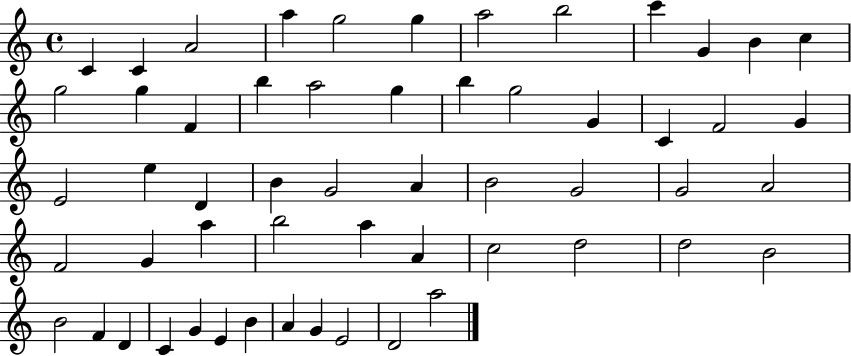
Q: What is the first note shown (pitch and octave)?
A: C4